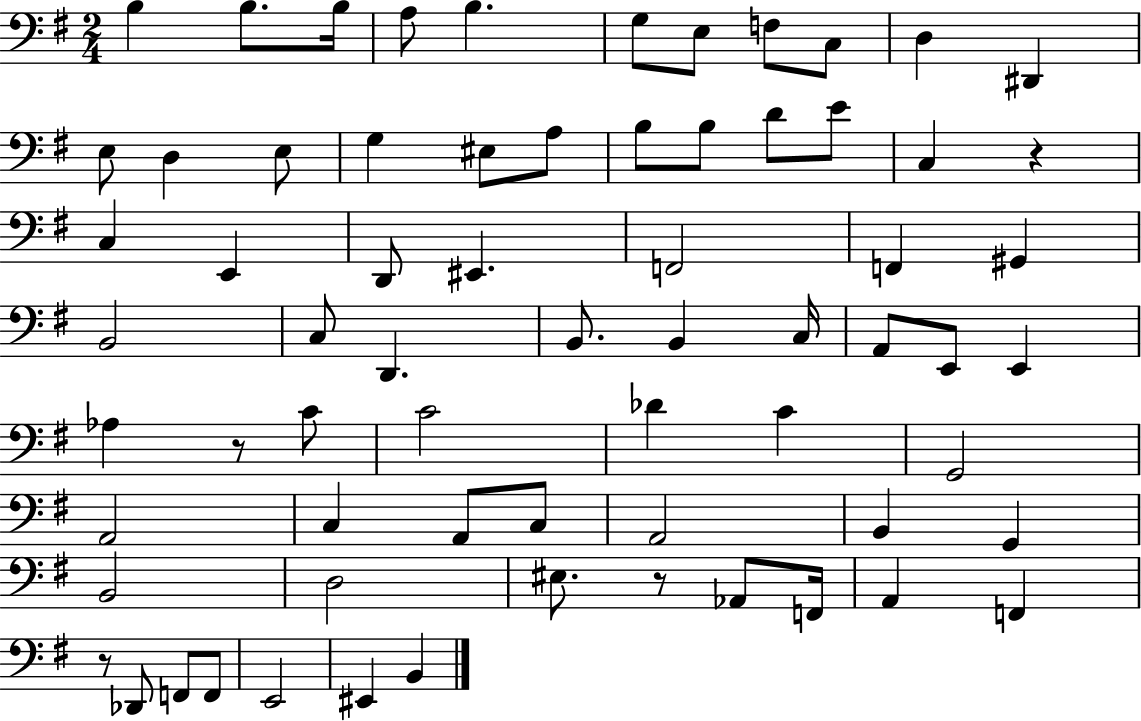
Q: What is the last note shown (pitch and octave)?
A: B2